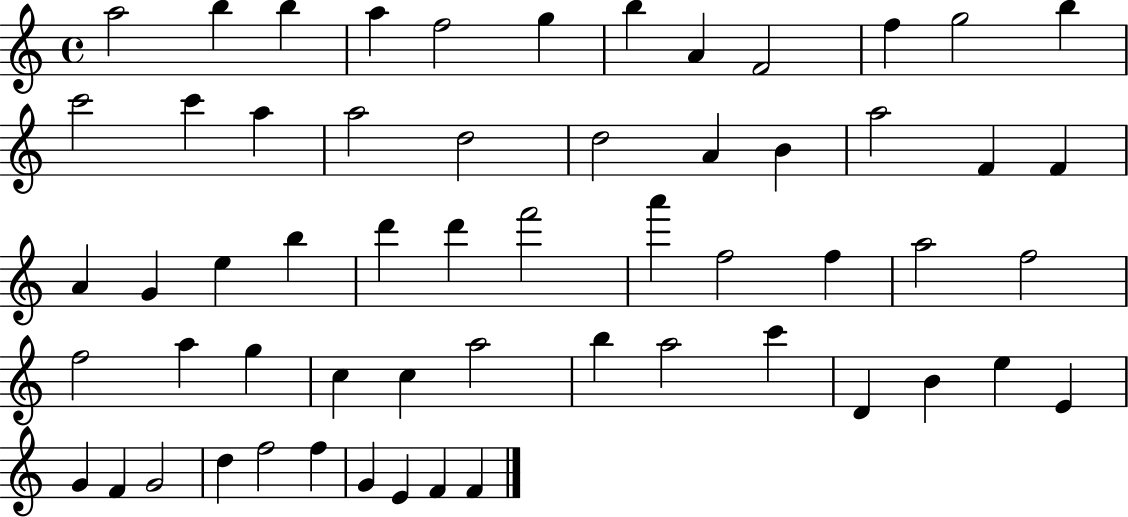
{
  \clef treble
  \time 4/4
  \defaultTimeSignature
  \key c \major
  a''2 b''4 b''4 | a''4 f''2 g''4 | b''4 a'4 f'2 | f''4 g''2 b''4 | \break c'''2 c'''4 a''4 | a''2 d''2 | d''2 a'4 b'4 | a''2 f'4 f'4 | \break a'4 g'4 e''4 b''4 | d'''4 d'''4 f'''2 | a'''4 f''2 f''4 | a''2 f''2 | \break f''2 a''4 g''4 | c''4 c''4 a''2 | b''4 a''2 c'''4 | d'4 b'4 e''4 e'4 | \break g'4 f'4 g'2 | d''4 f''2 f''4 | g'4 e'4 f'4 f'4 | \bar "|."
}